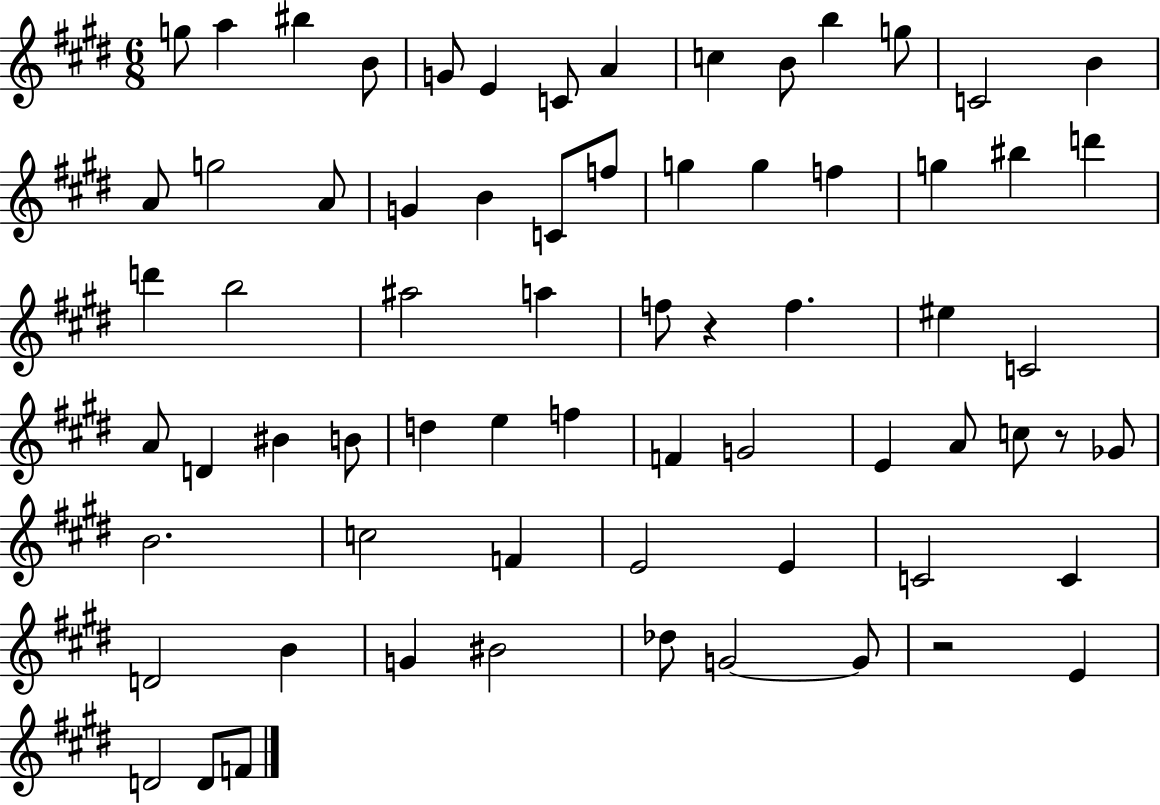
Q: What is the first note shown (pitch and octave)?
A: G5